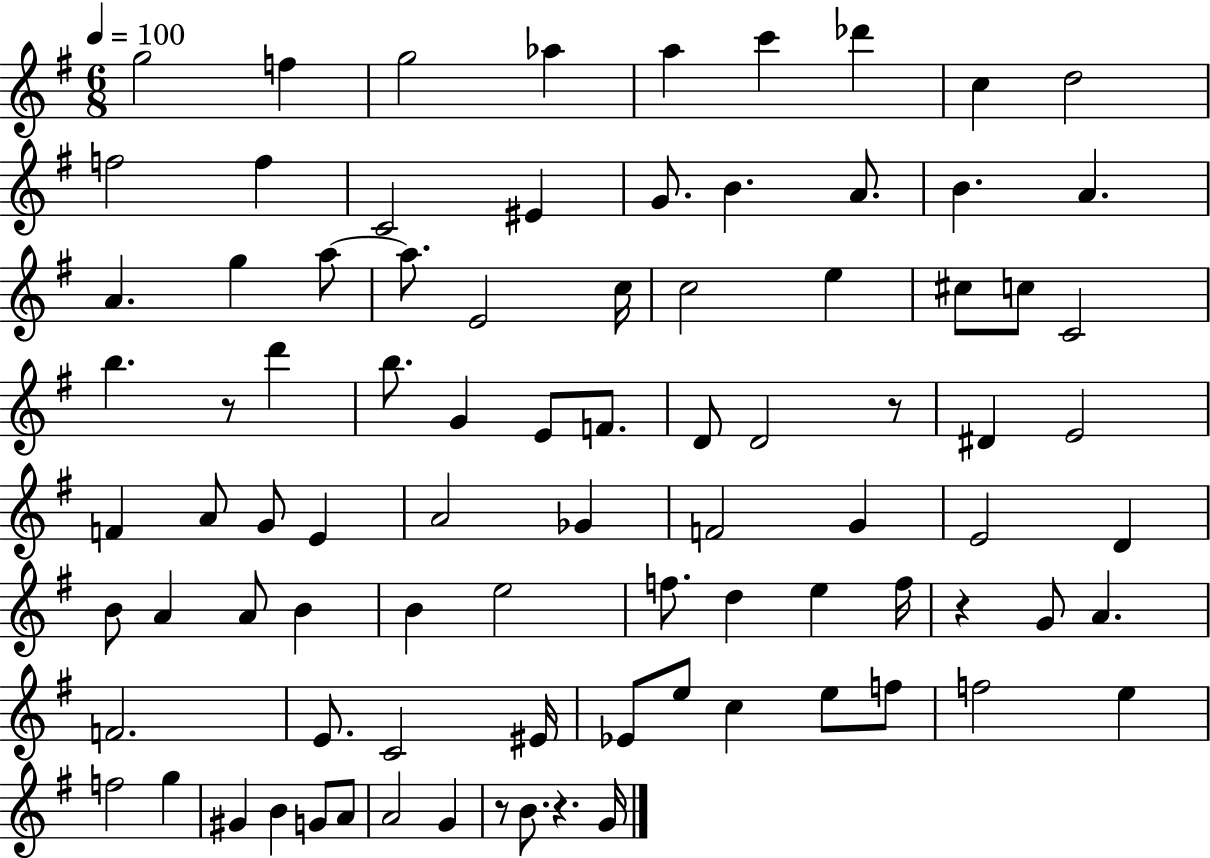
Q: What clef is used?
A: treble